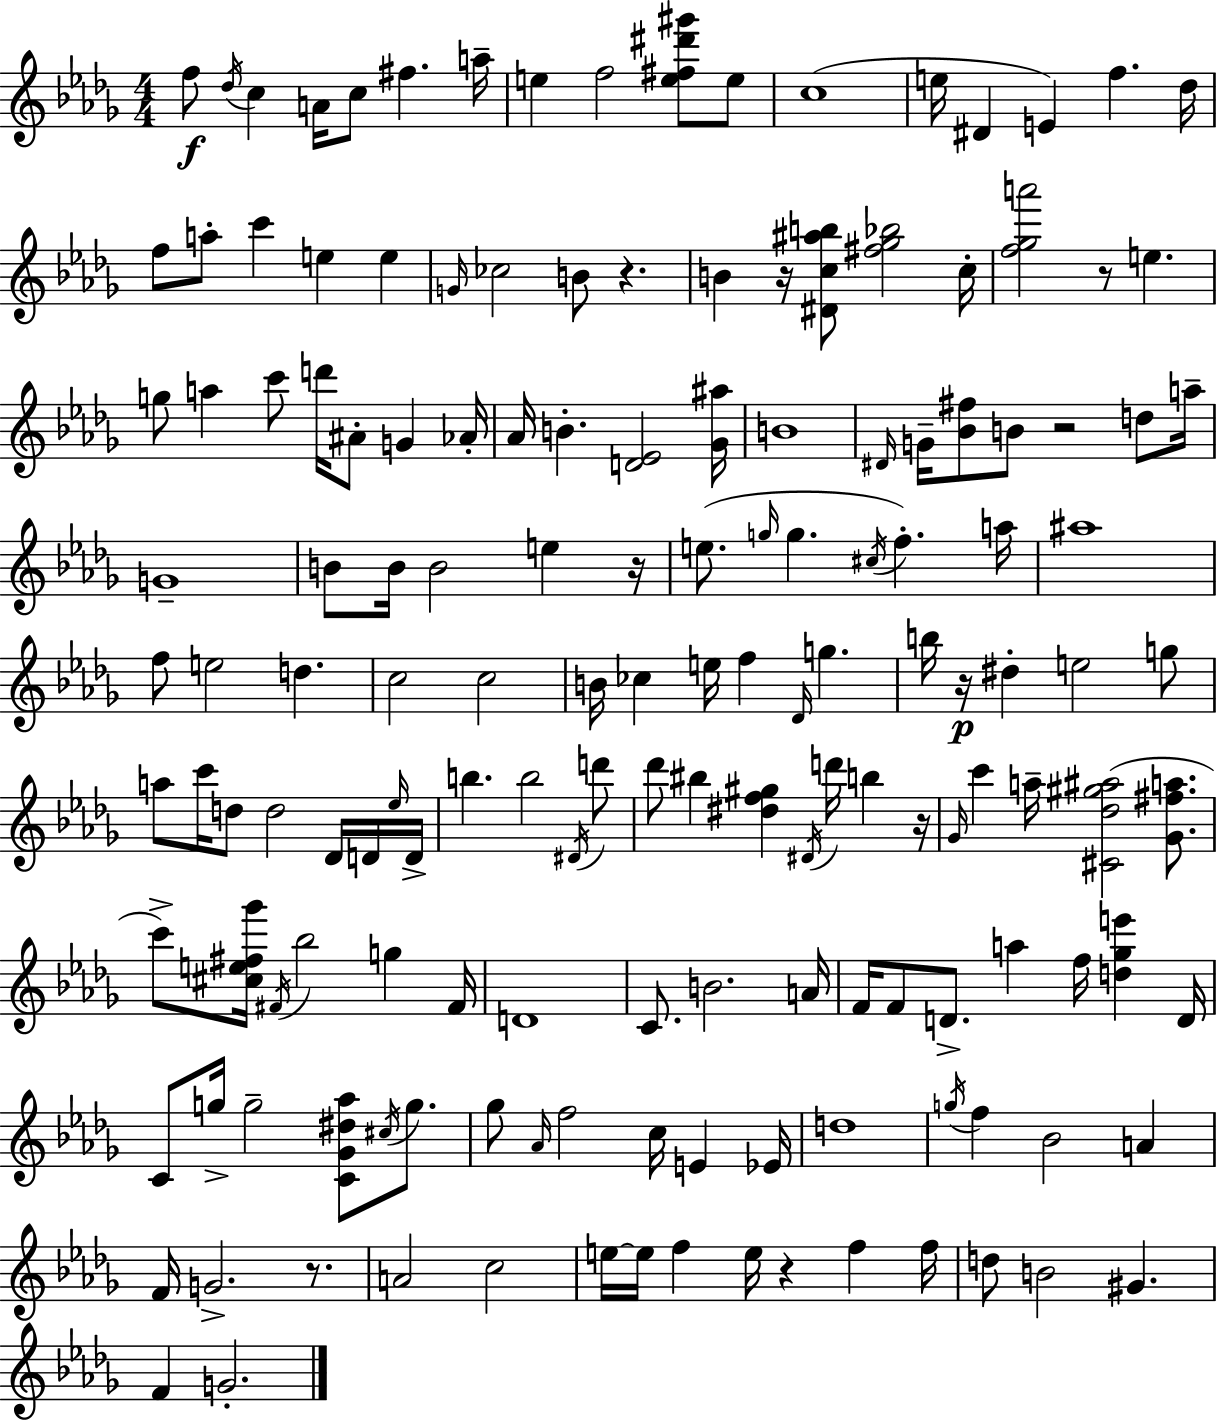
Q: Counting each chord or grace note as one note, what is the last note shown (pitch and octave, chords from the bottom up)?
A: G4